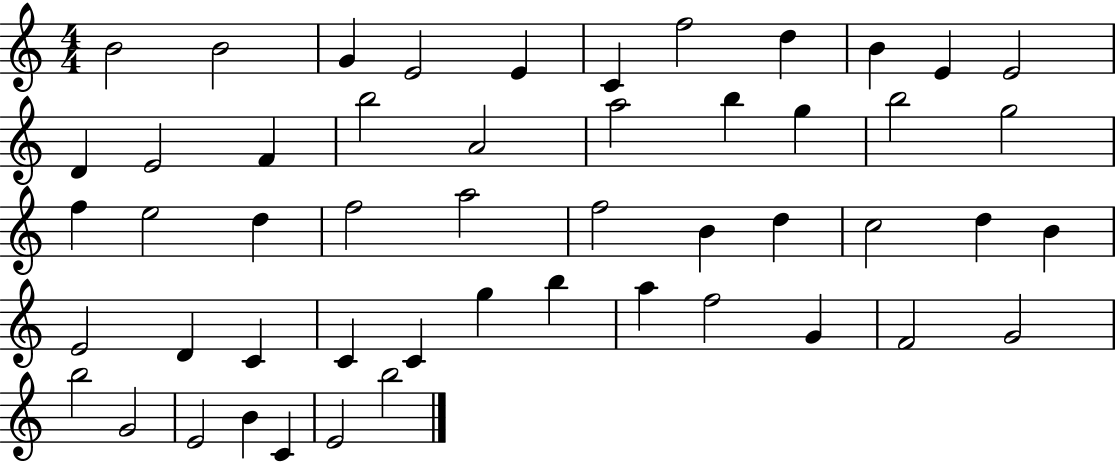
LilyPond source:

{
  \clef treble
  \numericTimeSignature
  \time 4/4
  \key c \major
  b'2 b'2 | g'4 e'2 e'4 | c'4 f''2 d''4 | b'4 e'4 e'2 | \break d'4 e'2 f'4 | b''2 a'2 | a''2 b''4 g''4 | b''2 g''2 | \break f''4 e''2 d''4 | f''2 a''2 | f''2 b'4 d''4 | c''2 d''4 b'4 | \break e'2 d'4 c'4 | c'4 c'4 g''4 b''4 | a''4 f''2 g'4 | f'2 g'2 | \break b''2 g'2 | e'2 b'4 c'4 | e'2 b''2 | \bar "|."
}